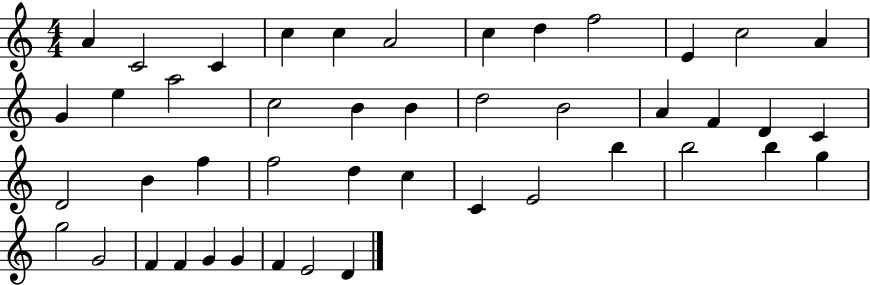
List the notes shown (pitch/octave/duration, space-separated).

A4/q C4/h C4/q C5/q C5/q A4/h C5/q D5/q F5/h E4/q C5/h A4/q G4/q E5/q A5/h C5/h B4/q B4/q D5/h B4/h A4/q F4/q D4/q C4/q D4/h B4/q F5/q F5/h D5/q C5/q C4/q E4/h B5/q B5/h B5/q G5/q G5/h G4/h F4/q F4/q G4/q G4/q F4/q E4/h D4/q